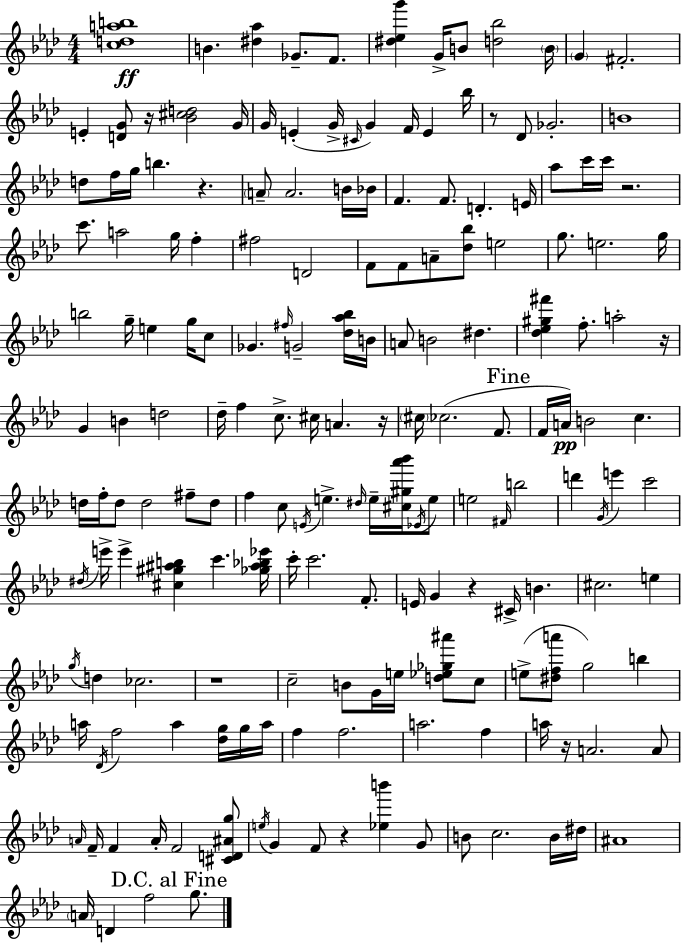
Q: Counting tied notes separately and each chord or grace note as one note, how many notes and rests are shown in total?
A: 181